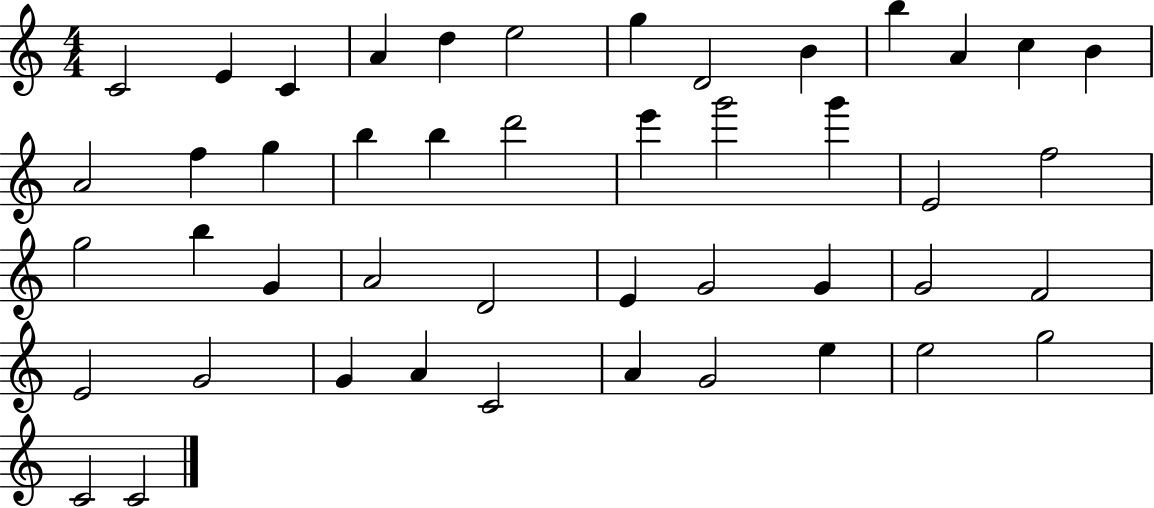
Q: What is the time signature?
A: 4/4